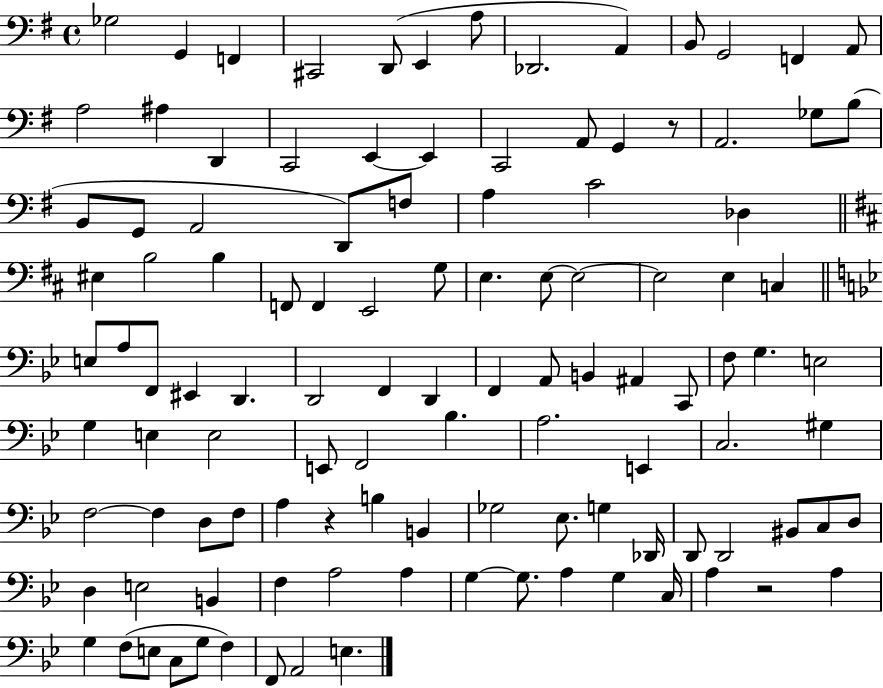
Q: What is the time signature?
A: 4/4